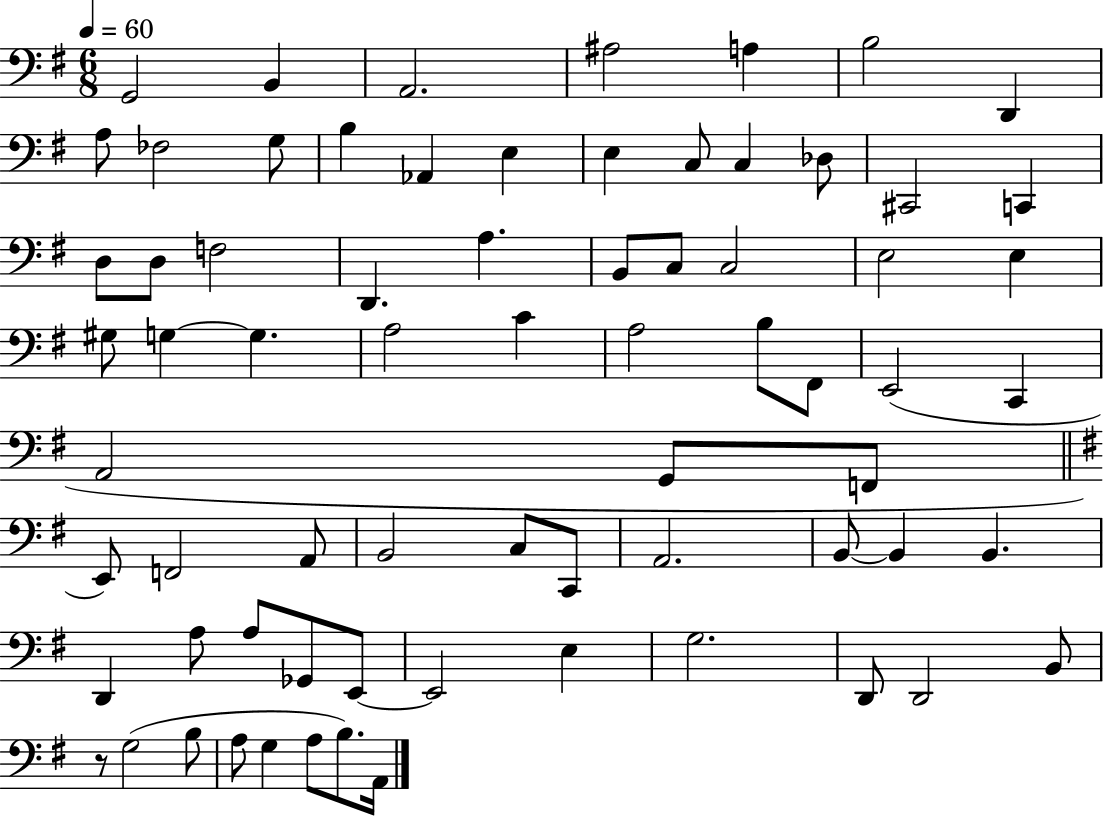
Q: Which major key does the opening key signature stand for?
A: G major